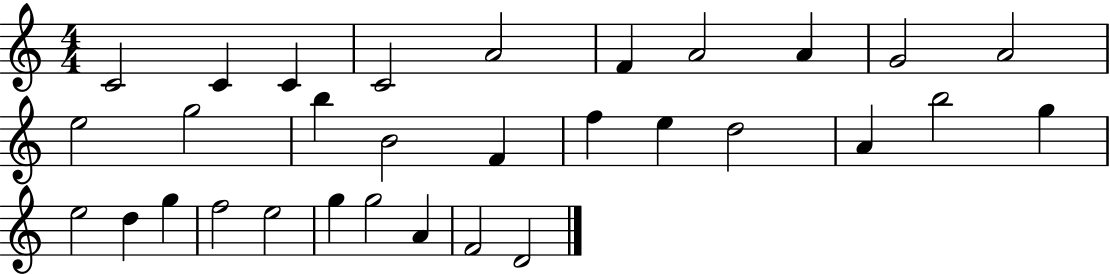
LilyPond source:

{
  \clef treble
  \numericTimeSignature
  \time 4/4
  \key c \major
  c'2 c'4 c'4 | c'2 a'2 | f'4 a'2 a'4 | g'2 a'2 | \break e''2 g''2 | b''4 b'2 f'4 | f''4 e''4 d''2 | a'4 b''2 g''4 | \break e''2 d''4 g''4 | f''2 e''2 | g''4 g''2 a'4 | f'2 d'2 | \break \bar "|."
}